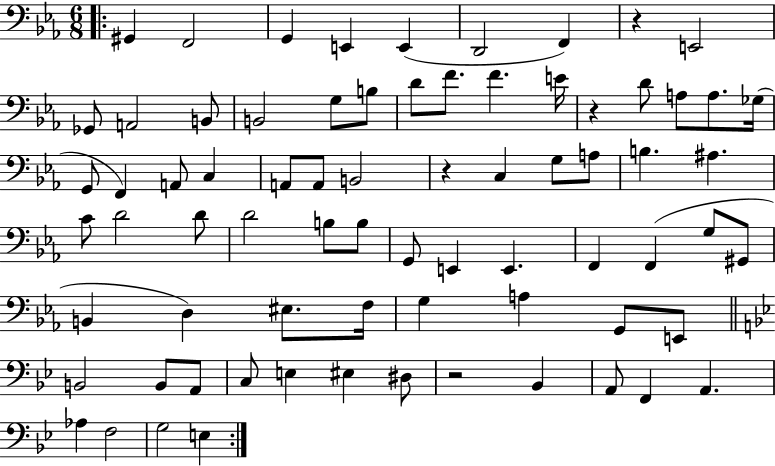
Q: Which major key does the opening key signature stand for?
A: Eb major